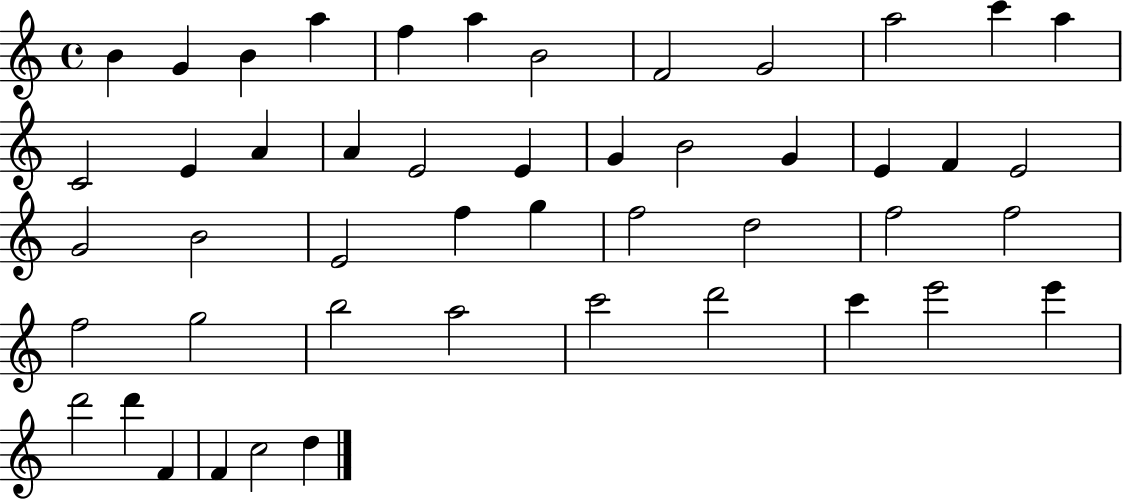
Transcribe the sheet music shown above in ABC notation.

X:1
T:
M:C
L:1/8
K:C
B2 G2 B2 a2 | f2 a2 B4 | F4 G4 | a4 c'2 a2 |
C4 E2 A2 | A2 E4 E2 | G2 B4 G2 | E2 F2 E4 |
G4 B4 | E4 f2 g2 | f4 d4 | f4 f4 |
f4 g4 | b4 a4 | c'4 d'4 | c'2 e'4 e'2 |
d'4 d'2 F2 | F2 c4 d2 |]